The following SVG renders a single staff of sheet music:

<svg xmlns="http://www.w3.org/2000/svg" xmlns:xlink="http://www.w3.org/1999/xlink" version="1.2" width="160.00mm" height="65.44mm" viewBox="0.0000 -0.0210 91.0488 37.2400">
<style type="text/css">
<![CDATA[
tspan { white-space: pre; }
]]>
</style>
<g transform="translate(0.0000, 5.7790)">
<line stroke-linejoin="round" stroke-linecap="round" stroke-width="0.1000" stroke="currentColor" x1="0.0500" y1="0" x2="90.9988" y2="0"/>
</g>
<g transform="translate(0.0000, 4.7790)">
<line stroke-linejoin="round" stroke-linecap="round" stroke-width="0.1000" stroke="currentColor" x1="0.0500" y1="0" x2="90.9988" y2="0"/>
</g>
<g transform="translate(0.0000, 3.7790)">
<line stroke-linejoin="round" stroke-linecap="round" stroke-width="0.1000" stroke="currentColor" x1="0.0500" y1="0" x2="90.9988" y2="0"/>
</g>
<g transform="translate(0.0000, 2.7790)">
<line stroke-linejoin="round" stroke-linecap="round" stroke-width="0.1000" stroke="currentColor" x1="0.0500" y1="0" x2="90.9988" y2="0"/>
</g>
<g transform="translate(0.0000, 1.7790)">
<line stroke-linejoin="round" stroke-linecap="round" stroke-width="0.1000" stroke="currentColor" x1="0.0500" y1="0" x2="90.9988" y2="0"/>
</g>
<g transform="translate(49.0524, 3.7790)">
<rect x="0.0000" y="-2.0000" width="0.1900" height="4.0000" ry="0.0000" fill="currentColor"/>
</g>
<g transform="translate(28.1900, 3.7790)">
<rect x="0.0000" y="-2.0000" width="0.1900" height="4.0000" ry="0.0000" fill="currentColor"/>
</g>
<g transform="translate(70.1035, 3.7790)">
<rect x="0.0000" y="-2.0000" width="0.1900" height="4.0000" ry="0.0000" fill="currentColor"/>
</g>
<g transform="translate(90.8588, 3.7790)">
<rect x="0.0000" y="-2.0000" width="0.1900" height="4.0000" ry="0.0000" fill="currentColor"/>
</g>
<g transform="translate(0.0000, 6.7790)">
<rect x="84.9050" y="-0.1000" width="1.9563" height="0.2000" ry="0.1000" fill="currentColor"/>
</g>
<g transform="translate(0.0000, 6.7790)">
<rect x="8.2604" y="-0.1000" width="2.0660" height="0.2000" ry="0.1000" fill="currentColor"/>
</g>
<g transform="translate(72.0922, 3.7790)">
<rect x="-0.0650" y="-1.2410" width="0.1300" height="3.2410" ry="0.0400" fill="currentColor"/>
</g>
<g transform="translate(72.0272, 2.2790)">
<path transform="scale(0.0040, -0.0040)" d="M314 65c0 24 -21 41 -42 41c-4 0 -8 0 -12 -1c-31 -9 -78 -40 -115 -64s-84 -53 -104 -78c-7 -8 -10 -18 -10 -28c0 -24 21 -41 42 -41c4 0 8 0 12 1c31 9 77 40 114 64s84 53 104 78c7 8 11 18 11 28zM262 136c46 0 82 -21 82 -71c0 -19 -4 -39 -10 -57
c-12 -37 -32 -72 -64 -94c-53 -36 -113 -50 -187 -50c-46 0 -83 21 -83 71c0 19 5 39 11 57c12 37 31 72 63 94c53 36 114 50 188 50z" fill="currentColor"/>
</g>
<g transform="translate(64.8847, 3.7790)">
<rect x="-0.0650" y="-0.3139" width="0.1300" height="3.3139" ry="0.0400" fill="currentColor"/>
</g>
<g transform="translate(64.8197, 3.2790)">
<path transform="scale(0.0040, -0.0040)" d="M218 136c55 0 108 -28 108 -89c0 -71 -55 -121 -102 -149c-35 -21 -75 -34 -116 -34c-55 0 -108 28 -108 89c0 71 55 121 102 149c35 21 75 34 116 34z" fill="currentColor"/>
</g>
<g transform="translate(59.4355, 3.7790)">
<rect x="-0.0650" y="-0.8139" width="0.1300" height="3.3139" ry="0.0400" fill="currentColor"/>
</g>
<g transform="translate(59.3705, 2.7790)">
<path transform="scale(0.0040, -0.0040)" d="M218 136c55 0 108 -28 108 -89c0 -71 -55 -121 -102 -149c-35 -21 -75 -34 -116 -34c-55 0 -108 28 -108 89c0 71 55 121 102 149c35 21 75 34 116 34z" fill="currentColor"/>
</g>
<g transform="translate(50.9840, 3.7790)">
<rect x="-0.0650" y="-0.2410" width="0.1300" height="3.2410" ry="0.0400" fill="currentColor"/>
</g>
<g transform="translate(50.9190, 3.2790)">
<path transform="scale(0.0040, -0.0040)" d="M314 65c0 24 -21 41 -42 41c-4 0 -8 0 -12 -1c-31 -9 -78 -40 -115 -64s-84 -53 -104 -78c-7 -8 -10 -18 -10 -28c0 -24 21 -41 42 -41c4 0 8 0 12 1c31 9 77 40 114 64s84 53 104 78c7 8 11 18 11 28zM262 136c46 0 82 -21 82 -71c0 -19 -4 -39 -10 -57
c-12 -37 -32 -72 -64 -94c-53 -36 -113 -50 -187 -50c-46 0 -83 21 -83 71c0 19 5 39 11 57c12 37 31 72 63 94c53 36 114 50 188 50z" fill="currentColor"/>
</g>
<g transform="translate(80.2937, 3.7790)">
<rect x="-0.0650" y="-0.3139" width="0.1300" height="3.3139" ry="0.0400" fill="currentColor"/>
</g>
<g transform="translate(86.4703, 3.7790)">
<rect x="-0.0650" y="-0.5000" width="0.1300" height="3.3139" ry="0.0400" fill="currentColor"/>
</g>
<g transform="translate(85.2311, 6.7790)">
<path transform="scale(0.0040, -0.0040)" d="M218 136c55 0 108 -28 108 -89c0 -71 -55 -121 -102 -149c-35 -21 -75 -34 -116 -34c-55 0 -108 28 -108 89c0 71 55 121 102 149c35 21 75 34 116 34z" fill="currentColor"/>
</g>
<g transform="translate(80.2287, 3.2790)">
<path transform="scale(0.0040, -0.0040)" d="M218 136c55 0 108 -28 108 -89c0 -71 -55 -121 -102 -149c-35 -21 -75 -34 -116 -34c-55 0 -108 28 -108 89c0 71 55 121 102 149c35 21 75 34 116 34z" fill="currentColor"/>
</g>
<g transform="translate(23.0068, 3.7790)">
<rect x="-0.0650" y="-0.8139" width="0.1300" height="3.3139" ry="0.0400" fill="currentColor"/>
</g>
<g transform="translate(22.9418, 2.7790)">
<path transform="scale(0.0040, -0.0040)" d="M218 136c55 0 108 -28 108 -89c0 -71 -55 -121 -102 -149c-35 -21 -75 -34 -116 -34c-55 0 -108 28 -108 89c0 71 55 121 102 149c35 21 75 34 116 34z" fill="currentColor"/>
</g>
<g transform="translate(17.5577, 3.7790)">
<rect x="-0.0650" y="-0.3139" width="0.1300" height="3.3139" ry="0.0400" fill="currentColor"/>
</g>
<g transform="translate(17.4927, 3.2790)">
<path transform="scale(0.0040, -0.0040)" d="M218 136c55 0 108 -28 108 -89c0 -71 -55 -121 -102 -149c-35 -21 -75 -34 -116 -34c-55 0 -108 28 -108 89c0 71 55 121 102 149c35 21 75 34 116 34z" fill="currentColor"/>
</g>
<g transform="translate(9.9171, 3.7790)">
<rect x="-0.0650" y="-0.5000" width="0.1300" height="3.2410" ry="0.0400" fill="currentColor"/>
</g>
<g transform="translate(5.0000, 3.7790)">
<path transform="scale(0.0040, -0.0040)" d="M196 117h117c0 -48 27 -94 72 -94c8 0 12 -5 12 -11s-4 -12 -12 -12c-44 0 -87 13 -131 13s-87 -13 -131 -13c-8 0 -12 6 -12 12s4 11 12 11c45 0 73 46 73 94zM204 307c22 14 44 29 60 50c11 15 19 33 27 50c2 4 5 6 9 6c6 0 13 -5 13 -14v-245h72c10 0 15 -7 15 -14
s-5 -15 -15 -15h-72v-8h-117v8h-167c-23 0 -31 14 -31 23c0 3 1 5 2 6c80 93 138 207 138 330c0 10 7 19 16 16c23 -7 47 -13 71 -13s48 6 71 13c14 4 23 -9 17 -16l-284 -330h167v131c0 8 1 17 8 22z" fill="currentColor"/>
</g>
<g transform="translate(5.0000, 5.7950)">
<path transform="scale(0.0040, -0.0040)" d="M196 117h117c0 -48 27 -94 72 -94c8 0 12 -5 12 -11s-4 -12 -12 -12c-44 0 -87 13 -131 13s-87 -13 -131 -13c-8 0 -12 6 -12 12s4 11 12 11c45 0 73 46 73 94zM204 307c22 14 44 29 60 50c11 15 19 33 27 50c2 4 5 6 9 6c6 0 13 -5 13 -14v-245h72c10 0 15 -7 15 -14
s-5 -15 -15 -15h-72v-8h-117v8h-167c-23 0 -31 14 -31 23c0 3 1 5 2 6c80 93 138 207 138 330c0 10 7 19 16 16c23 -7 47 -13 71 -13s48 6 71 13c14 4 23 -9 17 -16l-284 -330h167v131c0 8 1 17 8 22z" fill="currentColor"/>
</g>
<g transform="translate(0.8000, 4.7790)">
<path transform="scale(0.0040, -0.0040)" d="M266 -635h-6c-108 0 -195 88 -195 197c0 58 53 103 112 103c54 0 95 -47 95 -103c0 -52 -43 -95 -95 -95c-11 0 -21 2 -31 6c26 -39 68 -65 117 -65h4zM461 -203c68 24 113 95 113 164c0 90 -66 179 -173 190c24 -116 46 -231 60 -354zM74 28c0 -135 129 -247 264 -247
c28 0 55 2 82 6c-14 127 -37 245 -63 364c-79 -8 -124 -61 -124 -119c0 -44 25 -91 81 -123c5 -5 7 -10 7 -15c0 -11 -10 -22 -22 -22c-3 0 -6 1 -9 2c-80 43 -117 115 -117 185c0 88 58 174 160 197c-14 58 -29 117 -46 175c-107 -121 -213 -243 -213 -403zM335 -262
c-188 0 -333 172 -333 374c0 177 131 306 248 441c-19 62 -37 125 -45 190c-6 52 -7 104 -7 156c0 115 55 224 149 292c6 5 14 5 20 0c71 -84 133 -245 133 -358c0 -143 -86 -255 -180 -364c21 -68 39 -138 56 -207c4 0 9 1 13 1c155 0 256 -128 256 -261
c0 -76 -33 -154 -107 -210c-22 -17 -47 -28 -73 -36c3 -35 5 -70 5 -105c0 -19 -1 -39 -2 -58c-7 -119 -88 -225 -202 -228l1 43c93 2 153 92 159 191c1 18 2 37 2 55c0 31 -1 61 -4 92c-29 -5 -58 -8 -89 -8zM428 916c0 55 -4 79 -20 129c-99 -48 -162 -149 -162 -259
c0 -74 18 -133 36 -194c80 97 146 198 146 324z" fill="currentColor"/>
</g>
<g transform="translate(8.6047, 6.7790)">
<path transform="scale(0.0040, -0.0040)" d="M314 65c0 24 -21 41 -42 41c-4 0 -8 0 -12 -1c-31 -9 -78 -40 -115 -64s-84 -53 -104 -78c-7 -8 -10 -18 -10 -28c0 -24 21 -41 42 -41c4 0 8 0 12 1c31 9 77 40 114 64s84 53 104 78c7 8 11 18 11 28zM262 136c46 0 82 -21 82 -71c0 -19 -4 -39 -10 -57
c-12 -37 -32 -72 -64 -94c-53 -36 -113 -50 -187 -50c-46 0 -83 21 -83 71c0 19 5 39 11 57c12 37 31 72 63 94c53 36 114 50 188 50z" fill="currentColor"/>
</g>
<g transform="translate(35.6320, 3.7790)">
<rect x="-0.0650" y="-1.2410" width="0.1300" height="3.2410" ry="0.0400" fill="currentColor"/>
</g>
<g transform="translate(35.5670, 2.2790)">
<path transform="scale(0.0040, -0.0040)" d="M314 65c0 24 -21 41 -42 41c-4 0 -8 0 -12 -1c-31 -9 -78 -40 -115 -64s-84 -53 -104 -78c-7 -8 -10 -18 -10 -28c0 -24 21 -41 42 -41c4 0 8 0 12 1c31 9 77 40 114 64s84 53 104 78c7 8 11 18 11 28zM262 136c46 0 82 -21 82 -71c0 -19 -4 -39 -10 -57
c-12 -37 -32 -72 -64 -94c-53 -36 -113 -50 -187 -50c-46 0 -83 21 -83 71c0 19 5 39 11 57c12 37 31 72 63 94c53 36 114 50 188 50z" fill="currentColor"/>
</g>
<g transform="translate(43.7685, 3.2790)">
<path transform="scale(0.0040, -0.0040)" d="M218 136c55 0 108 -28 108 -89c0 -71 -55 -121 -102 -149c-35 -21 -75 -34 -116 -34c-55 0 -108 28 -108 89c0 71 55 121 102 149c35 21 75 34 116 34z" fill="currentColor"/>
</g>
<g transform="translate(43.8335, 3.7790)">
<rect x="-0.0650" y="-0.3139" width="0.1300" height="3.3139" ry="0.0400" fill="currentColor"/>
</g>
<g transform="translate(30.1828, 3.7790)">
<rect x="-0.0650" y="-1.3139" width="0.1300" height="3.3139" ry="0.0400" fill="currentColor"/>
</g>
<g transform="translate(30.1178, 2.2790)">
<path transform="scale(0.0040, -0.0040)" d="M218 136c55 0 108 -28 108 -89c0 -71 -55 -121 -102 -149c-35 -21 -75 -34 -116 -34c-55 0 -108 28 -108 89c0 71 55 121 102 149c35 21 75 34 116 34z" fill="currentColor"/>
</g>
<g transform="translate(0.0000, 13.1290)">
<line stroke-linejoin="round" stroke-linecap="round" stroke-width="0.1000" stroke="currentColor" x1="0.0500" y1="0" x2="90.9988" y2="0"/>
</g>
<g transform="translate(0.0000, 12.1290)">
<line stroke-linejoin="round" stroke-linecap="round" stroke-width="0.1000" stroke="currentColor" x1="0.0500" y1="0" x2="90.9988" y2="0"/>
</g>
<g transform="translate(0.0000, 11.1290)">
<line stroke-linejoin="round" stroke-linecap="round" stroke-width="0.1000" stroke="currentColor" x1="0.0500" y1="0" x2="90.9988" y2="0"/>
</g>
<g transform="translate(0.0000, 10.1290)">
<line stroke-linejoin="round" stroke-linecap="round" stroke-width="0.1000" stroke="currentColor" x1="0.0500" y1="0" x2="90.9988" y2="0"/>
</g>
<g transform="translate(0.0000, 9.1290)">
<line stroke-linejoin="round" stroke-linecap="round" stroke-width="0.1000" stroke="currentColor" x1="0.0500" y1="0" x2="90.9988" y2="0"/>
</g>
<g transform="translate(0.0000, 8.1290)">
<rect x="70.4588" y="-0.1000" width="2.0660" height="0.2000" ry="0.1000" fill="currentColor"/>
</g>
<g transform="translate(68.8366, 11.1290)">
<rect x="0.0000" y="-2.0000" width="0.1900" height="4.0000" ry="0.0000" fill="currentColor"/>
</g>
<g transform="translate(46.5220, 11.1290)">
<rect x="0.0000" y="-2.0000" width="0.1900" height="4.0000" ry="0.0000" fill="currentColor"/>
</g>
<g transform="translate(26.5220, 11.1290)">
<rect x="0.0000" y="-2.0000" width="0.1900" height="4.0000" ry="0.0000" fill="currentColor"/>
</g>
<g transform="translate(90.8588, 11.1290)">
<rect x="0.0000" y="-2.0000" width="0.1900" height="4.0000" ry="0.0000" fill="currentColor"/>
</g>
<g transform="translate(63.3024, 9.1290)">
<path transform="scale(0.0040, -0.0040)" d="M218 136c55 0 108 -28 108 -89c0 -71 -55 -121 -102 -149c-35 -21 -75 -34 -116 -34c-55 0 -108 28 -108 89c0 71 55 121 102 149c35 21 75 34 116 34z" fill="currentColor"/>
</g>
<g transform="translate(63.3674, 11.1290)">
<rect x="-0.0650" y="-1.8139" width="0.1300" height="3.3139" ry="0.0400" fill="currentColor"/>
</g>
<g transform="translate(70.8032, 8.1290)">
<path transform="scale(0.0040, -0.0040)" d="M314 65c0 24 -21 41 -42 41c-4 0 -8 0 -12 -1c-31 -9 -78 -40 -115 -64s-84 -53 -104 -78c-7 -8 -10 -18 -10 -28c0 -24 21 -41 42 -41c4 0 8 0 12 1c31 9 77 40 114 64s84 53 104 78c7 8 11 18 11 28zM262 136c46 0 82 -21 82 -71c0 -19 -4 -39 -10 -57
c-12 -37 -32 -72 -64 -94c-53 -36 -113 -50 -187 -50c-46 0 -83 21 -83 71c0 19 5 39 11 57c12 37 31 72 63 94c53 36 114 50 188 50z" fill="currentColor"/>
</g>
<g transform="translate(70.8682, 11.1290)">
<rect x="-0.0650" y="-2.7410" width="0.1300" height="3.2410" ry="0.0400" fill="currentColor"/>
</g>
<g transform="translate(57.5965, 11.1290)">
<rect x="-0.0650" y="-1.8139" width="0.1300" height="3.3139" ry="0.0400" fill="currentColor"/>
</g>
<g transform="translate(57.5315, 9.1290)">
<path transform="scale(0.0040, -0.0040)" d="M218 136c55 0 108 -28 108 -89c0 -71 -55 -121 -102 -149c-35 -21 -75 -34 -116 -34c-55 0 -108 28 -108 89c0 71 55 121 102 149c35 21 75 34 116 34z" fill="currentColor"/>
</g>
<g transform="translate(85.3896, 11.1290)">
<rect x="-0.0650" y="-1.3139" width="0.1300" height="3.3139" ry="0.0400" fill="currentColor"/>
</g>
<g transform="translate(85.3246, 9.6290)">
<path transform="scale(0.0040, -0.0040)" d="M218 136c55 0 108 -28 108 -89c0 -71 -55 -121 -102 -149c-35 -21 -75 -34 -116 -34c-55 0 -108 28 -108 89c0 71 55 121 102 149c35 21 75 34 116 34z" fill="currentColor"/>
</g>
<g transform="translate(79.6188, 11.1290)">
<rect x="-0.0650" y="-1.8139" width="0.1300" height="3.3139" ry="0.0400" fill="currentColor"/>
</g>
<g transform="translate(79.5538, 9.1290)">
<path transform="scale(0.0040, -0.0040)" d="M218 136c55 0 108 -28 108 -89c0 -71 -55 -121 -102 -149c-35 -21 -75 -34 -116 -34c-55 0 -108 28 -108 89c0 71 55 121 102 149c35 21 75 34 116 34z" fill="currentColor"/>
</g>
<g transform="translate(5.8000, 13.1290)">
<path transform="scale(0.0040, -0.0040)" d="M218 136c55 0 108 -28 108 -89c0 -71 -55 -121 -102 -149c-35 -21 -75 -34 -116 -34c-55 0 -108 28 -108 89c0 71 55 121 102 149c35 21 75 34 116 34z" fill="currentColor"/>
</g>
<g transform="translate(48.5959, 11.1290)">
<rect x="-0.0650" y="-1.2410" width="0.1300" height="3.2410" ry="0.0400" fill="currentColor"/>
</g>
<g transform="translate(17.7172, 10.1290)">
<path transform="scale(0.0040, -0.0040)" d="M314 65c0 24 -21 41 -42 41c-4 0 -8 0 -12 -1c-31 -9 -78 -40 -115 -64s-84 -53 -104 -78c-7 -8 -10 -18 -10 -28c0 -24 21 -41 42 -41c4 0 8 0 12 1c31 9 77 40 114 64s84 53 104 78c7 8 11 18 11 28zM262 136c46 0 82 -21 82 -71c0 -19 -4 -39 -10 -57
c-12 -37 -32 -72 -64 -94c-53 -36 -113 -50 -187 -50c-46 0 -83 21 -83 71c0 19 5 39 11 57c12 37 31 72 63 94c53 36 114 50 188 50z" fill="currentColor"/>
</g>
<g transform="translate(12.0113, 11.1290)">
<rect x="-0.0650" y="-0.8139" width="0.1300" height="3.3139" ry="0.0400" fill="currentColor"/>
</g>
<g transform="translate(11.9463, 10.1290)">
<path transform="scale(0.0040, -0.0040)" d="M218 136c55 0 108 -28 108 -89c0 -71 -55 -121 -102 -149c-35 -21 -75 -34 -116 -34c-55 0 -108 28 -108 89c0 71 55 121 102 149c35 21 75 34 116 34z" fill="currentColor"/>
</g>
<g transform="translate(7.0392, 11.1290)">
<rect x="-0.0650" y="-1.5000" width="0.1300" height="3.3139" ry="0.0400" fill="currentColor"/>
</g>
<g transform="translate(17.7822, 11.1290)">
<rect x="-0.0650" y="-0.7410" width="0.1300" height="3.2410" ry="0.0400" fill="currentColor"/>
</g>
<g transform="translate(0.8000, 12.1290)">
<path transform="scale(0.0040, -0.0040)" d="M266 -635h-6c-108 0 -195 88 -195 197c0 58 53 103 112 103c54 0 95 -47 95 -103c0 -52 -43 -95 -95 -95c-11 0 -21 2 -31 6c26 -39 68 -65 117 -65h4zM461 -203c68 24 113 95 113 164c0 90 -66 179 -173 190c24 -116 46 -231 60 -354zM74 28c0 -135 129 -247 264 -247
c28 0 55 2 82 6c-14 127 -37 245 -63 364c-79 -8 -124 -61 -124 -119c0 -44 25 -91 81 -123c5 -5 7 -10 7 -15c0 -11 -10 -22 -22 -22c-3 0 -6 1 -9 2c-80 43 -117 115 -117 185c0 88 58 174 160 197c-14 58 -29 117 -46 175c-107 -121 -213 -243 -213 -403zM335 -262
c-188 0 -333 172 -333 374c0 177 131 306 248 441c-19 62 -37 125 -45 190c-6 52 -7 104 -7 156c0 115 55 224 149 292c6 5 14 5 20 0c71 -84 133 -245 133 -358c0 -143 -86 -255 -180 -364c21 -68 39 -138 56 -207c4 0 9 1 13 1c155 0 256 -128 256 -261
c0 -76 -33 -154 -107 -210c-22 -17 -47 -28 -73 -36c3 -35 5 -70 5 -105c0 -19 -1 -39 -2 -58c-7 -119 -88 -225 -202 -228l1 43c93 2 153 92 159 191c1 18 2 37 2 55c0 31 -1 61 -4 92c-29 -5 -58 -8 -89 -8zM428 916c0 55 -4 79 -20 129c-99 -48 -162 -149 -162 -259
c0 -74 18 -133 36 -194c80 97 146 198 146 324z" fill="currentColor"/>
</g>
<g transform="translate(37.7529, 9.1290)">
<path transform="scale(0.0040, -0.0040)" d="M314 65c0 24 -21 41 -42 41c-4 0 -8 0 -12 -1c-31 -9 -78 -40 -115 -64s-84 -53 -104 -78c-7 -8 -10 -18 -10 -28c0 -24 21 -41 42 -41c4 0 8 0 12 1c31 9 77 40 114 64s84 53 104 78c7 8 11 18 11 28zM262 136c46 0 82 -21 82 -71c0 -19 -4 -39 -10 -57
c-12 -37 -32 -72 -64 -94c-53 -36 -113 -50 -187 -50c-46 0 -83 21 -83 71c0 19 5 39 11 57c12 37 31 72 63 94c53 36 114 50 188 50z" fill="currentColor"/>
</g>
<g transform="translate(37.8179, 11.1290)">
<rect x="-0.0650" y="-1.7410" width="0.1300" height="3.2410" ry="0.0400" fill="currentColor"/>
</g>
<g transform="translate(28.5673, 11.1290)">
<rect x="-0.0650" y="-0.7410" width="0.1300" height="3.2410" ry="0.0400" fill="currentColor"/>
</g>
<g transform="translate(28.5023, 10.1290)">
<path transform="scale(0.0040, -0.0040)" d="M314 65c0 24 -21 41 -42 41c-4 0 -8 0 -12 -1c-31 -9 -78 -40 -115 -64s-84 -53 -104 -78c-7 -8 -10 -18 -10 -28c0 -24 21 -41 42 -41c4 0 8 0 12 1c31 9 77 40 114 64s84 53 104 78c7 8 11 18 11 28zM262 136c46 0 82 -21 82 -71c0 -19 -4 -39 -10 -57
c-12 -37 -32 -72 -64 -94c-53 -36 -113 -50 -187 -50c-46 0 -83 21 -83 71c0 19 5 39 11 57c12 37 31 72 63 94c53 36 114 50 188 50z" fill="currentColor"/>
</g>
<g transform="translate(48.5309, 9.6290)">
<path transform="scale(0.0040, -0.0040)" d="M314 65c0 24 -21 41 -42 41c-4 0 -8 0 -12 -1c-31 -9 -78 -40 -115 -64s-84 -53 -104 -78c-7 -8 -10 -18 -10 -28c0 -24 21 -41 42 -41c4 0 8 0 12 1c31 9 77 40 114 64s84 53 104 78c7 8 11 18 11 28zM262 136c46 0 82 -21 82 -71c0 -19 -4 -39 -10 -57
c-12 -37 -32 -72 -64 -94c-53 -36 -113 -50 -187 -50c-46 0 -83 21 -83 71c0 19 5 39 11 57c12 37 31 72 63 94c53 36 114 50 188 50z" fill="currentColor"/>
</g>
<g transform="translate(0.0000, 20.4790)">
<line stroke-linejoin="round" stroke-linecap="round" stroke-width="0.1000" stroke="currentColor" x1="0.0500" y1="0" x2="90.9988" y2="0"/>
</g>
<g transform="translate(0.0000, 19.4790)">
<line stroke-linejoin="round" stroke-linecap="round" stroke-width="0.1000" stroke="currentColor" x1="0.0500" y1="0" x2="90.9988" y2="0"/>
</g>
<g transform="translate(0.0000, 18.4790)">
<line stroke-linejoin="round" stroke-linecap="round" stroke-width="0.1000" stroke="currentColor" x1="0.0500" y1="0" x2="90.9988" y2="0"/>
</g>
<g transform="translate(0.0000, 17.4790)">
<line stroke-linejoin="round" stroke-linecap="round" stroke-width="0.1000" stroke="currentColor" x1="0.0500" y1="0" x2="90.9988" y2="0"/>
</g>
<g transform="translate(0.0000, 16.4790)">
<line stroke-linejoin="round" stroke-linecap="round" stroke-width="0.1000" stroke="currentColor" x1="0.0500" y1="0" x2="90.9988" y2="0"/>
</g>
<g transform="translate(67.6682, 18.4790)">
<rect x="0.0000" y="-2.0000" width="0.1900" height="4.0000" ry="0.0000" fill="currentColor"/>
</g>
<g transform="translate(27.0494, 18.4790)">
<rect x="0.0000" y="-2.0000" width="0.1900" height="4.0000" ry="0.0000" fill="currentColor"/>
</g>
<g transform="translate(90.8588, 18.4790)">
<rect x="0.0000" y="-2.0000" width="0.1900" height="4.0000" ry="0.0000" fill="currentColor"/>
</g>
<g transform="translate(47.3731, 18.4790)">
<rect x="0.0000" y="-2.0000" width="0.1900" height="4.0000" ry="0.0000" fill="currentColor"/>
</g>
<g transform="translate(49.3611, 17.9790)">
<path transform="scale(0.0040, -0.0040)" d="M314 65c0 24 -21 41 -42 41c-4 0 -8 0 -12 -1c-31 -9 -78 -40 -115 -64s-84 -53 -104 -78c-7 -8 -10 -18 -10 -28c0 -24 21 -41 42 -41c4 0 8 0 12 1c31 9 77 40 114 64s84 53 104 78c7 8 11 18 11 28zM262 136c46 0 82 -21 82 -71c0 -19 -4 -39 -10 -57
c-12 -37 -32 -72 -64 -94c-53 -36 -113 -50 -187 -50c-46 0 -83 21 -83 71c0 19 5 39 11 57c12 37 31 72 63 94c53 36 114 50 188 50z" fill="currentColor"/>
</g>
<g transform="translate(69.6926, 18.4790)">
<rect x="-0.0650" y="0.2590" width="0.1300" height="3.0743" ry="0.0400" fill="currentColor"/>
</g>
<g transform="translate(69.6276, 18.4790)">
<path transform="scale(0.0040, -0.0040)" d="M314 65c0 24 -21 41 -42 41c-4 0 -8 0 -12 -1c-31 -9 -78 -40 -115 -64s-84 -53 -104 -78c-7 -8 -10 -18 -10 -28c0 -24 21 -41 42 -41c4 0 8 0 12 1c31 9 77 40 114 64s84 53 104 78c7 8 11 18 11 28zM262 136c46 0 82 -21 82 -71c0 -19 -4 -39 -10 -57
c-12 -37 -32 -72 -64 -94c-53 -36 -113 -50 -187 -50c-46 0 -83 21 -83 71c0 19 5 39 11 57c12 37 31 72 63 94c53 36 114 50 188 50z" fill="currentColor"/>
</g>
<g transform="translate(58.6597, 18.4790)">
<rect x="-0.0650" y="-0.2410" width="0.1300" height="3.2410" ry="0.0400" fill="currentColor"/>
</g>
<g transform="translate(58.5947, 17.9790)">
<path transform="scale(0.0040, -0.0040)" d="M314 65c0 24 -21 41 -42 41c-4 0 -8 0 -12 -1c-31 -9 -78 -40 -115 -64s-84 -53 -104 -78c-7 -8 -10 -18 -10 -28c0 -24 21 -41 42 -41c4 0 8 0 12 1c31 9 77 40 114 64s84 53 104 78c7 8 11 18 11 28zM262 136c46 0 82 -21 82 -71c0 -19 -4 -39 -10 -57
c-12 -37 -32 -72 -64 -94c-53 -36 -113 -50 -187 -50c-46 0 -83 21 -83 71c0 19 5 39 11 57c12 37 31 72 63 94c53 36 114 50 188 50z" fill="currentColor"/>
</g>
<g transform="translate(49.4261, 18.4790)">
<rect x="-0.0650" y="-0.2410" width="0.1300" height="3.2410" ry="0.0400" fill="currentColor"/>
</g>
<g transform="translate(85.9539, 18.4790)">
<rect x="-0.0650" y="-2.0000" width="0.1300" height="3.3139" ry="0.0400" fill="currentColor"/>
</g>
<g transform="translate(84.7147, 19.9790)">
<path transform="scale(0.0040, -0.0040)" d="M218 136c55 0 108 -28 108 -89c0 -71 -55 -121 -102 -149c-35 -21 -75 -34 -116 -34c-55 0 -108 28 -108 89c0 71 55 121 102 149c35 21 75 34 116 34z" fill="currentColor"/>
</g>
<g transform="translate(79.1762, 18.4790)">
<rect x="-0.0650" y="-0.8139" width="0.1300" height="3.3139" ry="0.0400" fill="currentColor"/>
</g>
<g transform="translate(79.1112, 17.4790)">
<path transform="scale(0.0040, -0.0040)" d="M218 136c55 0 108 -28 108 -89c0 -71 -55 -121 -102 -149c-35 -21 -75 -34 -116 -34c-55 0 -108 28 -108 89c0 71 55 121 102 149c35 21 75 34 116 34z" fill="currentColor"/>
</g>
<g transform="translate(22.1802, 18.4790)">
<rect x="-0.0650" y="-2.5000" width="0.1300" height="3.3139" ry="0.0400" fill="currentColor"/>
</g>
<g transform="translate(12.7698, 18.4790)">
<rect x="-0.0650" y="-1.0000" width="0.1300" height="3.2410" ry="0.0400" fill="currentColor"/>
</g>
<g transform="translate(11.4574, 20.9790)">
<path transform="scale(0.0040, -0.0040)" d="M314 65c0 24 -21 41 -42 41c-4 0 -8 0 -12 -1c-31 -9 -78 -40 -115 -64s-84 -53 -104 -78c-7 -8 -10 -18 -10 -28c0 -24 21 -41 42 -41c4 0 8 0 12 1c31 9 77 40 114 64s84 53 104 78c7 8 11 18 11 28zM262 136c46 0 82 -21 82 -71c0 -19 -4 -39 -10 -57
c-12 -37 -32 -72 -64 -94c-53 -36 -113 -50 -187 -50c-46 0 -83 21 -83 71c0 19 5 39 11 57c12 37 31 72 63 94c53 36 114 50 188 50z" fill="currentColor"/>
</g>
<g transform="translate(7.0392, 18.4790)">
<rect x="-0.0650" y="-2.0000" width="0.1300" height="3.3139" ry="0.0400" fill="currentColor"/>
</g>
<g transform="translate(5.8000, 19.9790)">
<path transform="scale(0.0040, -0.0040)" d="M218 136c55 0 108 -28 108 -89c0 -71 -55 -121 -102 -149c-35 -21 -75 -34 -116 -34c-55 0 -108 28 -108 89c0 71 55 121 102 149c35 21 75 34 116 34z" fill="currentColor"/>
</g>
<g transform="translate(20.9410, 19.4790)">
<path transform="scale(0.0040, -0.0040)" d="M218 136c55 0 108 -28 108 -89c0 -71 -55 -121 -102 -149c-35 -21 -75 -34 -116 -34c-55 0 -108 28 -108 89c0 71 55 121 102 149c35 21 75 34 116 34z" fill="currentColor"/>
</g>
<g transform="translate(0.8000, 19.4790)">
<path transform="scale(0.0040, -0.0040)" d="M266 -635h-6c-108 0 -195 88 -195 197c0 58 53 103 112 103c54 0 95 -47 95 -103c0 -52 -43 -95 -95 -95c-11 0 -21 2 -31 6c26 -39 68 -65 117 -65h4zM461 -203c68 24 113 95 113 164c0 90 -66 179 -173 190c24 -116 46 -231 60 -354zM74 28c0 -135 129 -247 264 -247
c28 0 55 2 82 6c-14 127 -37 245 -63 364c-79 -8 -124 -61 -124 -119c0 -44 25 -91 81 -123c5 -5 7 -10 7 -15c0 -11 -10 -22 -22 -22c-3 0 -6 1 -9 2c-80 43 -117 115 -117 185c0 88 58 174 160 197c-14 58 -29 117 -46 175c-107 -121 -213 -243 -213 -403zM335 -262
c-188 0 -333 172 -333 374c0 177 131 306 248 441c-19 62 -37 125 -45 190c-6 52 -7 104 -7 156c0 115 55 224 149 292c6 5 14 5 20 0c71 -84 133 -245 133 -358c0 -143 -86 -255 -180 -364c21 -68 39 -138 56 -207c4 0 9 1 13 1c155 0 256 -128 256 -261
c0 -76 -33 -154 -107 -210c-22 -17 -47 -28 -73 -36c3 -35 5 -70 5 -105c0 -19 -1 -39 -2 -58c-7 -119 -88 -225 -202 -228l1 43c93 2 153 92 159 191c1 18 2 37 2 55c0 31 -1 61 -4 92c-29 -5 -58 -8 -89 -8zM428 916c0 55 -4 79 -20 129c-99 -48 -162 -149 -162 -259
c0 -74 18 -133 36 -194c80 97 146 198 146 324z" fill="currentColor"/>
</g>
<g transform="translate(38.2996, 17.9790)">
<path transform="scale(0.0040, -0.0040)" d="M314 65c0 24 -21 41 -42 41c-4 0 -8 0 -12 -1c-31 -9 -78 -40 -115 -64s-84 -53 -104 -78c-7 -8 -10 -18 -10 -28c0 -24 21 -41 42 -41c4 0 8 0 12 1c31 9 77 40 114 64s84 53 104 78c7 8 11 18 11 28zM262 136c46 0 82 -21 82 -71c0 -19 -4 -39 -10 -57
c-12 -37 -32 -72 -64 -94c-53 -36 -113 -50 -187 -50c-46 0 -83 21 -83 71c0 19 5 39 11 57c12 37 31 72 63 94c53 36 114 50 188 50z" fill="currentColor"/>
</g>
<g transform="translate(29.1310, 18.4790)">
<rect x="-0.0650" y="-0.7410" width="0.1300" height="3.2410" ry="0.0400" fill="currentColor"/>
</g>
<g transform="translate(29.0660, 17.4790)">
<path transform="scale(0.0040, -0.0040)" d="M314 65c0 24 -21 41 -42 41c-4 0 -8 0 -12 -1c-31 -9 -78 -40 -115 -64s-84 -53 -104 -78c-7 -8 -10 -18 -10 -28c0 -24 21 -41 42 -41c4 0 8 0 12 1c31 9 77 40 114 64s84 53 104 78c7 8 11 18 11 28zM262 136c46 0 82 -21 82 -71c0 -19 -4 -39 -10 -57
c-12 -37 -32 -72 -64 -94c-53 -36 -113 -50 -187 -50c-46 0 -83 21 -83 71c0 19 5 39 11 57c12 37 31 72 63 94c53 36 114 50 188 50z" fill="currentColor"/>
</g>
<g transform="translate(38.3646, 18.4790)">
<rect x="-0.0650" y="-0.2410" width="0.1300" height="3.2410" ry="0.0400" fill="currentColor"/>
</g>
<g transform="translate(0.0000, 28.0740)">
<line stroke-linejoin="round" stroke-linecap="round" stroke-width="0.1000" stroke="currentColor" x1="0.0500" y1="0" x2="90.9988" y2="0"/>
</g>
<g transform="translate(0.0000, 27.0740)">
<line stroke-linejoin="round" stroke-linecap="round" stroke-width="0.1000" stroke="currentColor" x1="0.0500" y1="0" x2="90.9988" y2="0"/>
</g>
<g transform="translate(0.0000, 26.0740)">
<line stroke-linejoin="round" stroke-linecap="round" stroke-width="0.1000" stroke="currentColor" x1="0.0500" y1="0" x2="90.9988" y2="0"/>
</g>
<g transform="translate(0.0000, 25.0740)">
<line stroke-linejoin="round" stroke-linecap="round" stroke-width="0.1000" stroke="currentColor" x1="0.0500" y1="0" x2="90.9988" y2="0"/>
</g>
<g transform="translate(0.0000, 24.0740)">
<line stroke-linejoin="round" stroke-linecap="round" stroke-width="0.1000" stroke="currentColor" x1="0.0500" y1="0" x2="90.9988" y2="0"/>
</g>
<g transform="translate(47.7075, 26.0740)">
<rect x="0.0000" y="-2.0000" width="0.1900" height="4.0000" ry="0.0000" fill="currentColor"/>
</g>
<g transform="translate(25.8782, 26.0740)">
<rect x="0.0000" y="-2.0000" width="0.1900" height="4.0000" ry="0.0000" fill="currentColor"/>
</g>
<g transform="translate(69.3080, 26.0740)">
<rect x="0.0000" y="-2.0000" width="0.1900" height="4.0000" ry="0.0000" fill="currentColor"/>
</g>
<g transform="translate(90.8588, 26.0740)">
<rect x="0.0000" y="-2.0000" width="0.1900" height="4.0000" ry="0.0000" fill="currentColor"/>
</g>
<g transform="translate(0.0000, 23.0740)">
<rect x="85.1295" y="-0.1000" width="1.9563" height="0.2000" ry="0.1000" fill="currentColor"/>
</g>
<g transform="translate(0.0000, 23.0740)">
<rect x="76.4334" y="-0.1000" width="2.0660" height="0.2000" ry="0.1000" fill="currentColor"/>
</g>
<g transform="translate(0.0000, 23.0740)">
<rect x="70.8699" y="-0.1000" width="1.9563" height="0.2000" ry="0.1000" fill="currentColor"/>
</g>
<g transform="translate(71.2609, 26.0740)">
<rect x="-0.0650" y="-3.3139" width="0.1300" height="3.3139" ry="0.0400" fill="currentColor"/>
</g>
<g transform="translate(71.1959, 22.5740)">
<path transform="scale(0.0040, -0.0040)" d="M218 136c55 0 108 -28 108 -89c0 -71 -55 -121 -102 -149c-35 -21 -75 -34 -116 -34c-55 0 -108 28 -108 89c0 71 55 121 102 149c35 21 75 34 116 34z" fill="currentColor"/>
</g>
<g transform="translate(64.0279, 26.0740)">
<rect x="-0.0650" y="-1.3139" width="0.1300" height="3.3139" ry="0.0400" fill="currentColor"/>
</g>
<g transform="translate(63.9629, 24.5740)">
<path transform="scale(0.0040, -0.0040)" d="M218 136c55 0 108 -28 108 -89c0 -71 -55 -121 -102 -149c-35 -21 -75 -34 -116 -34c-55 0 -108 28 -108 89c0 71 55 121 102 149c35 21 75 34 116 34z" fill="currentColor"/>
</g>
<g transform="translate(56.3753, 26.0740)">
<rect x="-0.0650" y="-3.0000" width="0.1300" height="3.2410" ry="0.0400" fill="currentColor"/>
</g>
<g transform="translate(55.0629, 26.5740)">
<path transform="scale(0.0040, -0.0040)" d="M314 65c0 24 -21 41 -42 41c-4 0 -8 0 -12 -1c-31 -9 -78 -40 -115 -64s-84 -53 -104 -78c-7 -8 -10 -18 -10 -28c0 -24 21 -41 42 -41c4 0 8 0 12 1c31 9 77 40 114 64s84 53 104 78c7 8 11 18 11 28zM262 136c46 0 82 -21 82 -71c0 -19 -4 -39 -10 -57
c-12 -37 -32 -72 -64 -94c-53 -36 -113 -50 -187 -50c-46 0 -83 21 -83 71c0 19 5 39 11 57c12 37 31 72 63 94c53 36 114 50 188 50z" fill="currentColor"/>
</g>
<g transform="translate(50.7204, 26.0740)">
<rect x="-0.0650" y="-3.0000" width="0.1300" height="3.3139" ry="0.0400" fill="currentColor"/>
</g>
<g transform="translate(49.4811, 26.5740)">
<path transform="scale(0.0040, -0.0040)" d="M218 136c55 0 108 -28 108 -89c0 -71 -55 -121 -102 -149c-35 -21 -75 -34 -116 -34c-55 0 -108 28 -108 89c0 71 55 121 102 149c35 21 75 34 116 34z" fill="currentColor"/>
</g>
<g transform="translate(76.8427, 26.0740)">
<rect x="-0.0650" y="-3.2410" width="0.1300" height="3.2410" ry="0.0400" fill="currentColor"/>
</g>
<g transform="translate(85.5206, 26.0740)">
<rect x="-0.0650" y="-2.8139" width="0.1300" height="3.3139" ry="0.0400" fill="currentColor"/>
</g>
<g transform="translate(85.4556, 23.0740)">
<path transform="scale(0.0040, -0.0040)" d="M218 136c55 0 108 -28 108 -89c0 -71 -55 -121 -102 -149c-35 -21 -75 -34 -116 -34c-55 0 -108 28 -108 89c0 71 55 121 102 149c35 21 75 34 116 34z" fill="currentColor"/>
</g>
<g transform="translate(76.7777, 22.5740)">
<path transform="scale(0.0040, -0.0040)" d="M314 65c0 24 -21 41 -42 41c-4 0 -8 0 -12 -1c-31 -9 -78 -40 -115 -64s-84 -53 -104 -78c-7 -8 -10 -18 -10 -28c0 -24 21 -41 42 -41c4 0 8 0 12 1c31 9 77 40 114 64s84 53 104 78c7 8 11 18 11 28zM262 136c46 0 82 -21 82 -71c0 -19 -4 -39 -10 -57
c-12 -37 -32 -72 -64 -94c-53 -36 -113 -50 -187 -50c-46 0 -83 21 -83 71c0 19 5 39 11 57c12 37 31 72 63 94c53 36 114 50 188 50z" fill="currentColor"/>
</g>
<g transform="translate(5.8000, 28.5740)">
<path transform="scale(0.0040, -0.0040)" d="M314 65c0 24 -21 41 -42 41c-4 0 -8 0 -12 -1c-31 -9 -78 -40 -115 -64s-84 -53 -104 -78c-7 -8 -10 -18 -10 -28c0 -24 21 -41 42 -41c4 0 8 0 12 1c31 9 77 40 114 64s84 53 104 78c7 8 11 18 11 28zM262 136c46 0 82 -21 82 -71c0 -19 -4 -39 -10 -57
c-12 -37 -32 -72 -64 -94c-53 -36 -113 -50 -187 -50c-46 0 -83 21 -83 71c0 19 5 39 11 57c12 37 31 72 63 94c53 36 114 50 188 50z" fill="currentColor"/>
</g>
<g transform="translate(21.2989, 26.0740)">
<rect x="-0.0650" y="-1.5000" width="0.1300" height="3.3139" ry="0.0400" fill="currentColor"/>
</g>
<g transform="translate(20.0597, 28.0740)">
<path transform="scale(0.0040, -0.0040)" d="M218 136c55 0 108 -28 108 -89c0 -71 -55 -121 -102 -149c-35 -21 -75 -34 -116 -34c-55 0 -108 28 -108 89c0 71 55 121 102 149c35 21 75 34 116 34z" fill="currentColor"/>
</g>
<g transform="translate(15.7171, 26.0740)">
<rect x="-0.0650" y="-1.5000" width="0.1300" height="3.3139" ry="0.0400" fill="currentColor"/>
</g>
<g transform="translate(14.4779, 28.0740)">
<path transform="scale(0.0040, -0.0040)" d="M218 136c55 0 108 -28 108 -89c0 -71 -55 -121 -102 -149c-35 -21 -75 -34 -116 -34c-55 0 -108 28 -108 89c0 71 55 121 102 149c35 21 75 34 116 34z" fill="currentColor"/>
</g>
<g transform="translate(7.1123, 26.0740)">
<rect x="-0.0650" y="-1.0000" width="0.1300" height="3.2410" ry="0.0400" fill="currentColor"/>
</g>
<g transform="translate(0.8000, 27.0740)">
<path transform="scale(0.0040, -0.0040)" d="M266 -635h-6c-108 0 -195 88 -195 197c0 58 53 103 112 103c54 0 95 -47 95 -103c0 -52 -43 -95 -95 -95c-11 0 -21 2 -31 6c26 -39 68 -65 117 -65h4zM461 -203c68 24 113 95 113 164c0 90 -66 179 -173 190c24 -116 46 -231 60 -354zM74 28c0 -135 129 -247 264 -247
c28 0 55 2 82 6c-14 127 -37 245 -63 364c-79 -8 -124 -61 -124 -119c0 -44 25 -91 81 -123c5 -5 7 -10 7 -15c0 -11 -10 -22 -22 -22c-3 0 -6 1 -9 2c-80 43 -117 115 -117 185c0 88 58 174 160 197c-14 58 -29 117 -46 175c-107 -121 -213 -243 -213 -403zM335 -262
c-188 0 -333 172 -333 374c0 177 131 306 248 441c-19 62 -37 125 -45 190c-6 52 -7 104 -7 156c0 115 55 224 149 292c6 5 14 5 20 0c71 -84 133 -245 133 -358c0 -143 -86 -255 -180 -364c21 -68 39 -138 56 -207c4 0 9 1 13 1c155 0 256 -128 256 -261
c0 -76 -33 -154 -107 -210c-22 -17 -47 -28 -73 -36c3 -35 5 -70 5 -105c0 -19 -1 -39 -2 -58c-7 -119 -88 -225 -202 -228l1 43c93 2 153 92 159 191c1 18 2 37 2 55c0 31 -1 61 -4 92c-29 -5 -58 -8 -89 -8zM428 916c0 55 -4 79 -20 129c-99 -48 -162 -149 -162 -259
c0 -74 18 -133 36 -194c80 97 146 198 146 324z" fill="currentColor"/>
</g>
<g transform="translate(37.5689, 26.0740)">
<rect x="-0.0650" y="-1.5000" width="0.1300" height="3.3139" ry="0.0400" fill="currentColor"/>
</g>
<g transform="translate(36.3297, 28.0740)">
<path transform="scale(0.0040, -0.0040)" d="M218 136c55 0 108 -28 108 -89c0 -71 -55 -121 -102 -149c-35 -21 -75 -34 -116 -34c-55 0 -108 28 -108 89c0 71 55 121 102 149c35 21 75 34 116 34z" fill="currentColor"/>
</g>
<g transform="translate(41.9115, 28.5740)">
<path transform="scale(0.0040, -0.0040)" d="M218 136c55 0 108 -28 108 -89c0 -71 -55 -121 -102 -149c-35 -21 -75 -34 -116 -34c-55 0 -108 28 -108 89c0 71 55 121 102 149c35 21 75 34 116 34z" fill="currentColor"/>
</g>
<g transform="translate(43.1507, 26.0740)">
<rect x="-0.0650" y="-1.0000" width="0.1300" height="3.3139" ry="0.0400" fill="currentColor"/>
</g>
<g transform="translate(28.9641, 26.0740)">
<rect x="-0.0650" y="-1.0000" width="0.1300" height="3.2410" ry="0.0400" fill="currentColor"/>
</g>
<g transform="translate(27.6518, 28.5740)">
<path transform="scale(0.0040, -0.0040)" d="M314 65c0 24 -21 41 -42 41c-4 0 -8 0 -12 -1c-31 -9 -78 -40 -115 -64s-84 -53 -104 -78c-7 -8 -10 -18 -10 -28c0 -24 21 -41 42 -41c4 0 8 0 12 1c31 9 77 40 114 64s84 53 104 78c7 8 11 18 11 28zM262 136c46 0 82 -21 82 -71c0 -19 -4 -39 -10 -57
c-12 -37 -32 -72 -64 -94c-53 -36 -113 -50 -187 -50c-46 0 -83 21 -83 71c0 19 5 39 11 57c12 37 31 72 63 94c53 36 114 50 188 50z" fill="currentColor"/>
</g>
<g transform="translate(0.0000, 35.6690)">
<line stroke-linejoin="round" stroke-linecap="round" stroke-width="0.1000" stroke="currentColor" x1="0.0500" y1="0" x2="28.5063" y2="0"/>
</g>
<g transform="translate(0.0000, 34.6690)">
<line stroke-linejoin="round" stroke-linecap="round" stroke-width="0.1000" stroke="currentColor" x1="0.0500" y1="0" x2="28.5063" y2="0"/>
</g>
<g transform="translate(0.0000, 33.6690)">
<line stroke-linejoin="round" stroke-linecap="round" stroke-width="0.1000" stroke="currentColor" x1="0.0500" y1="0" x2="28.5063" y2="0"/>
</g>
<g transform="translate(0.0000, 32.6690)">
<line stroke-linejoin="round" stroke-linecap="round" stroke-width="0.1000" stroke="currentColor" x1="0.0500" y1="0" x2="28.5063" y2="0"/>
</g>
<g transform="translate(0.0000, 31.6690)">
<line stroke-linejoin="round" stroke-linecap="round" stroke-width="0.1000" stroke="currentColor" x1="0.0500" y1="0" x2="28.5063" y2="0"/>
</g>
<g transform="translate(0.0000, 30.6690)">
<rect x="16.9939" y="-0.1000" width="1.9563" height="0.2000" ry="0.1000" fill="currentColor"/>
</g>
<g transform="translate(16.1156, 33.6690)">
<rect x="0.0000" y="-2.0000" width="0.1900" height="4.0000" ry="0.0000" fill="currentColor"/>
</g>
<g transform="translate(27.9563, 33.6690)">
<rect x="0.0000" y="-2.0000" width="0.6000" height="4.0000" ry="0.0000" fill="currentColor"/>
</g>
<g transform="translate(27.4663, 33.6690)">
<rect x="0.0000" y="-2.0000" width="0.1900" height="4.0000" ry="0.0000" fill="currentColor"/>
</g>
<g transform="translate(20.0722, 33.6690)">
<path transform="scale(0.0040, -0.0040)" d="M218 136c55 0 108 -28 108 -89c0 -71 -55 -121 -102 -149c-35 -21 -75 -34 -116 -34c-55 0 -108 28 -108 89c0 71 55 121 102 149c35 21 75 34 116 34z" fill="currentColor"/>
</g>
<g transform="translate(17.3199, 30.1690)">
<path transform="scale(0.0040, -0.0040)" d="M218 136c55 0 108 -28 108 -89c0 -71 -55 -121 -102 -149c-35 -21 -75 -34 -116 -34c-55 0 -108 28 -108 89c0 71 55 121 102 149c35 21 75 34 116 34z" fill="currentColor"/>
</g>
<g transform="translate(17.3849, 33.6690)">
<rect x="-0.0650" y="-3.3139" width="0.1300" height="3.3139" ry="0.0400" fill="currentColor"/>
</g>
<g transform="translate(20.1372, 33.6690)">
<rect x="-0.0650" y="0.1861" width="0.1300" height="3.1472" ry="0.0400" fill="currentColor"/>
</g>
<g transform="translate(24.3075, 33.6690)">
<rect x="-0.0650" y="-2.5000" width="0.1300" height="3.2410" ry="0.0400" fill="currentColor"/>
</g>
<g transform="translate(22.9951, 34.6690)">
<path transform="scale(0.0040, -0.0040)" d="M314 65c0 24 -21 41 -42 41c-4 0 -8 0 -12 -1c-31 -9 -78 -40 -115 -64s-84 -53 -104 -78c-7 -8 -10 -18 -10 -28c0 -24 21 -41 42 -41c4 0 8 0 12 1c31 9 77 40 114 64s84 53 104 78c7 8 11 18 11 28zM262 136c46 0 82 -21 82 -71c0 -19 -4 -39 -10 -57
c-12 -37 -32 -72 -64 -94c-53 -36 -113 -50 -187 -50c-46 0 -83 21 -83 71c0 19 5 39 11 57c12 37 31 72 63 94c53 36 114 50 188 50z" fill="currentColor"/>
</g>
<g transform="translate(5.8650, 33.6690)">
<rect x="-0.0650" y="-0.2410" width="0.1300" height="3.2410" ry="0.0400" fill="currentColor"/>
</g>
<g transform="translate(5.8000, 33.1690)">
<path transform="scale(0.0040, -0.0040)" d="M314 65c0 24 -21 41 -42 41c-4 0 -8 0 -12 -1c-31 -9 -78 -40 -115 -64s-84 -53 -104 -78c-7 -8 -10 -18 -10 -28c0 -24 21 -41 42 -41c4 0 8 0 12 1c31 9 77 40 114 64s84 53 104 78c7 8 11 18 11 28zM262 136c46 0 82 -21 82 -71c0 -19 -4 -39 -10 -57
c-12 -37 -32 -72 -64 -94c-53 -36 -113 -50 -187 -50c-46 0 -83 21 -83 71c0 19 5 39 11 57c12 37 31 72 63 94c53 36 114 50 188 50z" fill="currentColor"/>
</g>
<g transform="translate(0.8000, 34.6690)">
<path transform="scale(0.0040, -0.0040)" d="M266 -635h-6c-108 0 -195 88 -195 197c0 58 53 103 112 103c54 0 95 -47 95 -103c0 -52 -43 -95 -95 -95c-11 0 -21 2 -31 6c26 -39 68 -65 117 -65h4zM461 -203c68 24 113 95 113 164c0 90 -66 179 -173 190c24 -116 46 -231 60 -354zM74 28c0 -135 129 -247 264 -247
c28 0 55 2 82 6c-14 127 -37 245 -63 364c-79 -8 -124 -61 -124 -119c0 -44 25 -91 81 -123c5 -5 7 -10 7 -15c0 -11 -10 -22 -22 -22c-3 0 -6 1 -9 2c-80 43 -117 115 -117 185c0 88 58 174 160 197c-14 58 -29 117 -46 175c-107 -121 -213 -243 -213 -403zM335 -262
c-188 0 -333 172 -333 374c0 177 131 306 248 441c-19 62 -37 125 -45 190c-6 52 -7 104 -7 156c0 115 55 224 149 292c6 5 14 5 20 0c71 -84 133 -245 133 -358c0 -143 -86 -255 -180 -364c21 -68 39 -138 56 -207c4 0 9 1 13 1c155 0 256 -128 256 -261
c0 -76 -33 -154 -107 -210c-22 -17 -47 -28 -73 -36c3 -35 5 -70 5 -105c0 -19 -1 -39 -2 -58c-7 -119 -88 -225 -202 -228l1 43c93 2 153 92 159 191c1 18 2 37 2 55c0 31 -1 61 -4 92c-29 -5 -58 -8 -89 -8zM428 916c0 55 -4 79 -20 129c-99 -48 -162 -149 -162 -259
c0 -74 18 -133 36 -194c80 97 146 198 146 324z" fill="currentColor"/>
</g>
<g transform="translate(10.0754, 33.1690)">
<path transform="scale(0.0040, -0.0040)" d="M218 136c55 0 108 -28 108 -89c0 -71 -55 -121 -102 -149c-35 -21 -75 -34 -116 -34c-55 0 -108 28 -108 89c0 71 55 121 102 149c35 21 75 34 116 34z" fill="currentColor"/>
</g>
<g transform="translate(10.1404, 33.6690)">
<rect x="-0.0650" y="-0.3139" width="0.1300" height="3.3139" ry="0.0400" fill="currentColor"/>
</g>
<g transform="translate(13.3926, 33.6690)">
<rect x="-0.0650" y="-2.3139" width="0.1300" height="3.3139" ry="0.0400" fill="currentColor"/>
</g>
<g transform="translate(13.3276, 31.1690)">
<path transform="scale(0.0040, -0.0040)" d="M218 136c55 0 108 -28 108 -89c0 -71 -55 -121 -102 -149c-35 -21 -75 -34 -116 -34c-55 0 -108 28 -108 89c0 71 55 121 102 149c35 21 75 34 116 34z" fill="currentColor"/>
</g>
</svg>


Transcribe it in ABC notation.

X:1
T:
M:4/4
L:1/8
K:C
C4 c2 d2 | e2 e4 c2 | c4 d2 c2 | e4 c2 C2 |
E2 d2 d4 | d4 f4 | e4 f2 f2 | a4 f2 e2 |
F2 D4 G2 | d4 c4 | c4 c4 | B4 d2 F2 |
D4 E2 E2 | D4 E2 D2 | A2 A4 e2 | b2 b4 a2 |
c4 c2 g2 | b2 B2 G4 |]